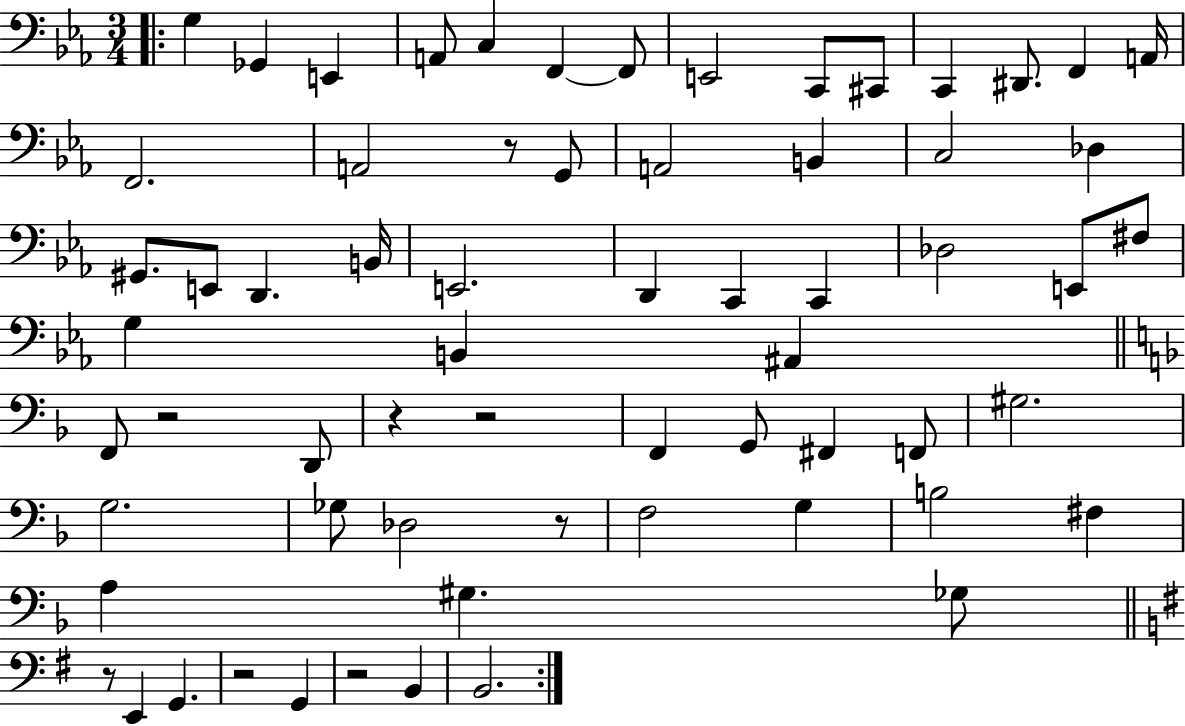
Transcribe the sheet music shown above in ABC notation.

X:1
T:
M:3/4
L:1/8
K:Eb clef=bass
|: G,2 _G,,2 =E,,2 | =A,, C,2 F,,2- F,, | =E,,4 C,, ^C,, | C,,2 ^D,,3/2 F,,2 =A,,/2 |
F,,6 | =A,,4 z G,, | =A,,4 =B,,2 | C,4 _D,2 |
^G,,3/2 =E,, D,,3 =B,,/2 | =E,,6 | D,,2 C,,2 C,,2 | _D,4 =E,, ^F, |
G,2 =B,,2 ^A,,2 ||
K:F clef=bass
F,, z4 D,, | z2 z4 | F,,2 G,, ^F,,2 =F,, | ^G,6 |
G,6 | _G, _D,4 z | F,4 G,2 | =B,4 ^F,2 |
A,2 ^G,3 _G, ||
K:G clef=bass
z E,,2 G,,3 | z4 G,,2 | z4 B,,2 | B,,6 :|